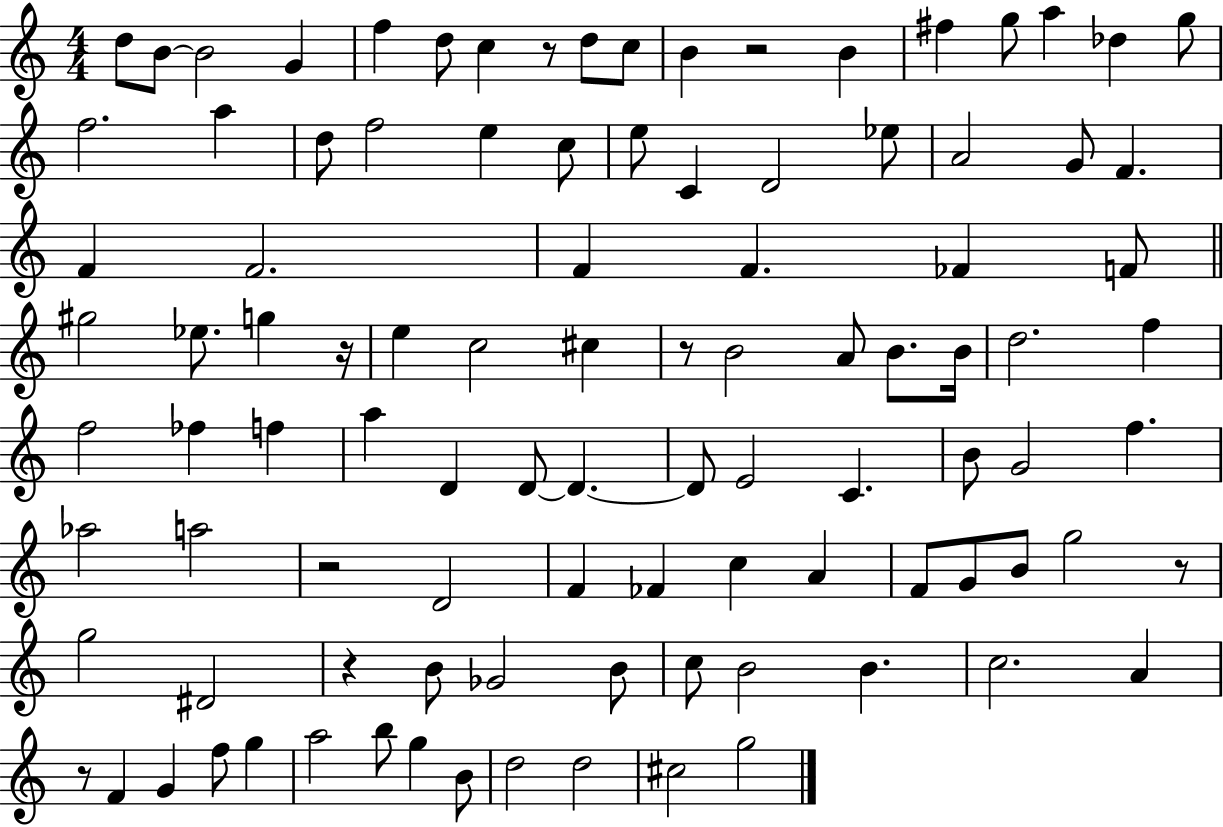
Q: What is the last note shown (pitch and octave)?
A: G5